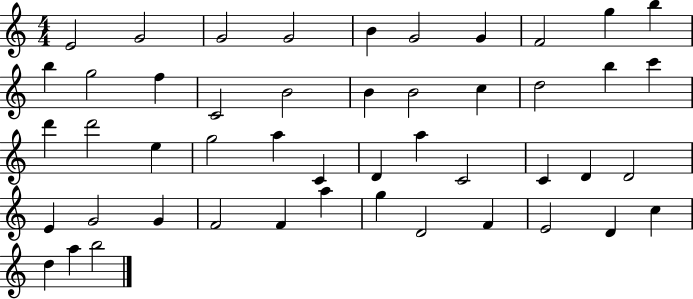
E4/h G4/h G4/h G4/h B4/q G4/h G4/q F4/h G5/q B5/q B5/q G5/h F5/q C4/h B4/h B4/q B4/h C5/q D5/h B5/q C6/q D6/q D6/h E5/q G5/h A5/q C4/q D4/q A5/q C4/h C4/q D4/q D4/h E4/q G4/h G4/q F4/h F4/q A5/q G5/q D4/h F4/q E4/h D4/q C5/q D5/q A5/q B5/h